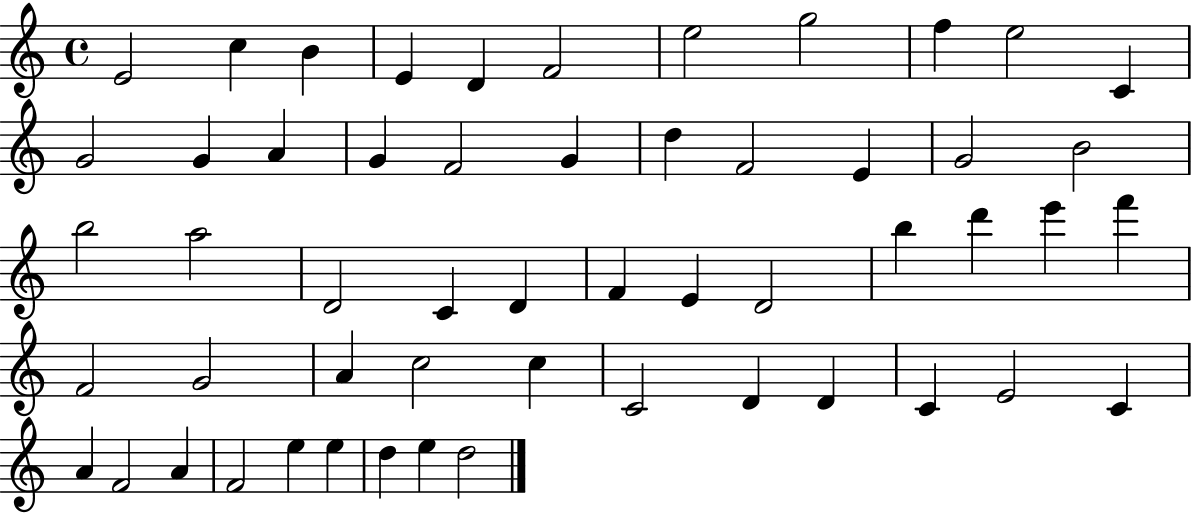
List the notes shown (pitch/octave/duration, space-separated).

E4/h C5/q B4/q E4/q D4/q F4/h E5/h G5/h F5/q E5/h C4/q G4/h G4/q A4/q G4/q F4/h G4/q D5/q F4/h E4/q G4/h B4/h B5/h A5/h D4/h C4/q D4/q F4/q E4/q D4/h B5/q D6/q E6/q F6/q F4/h G4/h A4/q C5/h C5/q C4/h D4/q D4/q C4/q E4/h C4/q A4/q F4/h A4/q F4/h E5/q E5/q D5/q E5/q D5/h